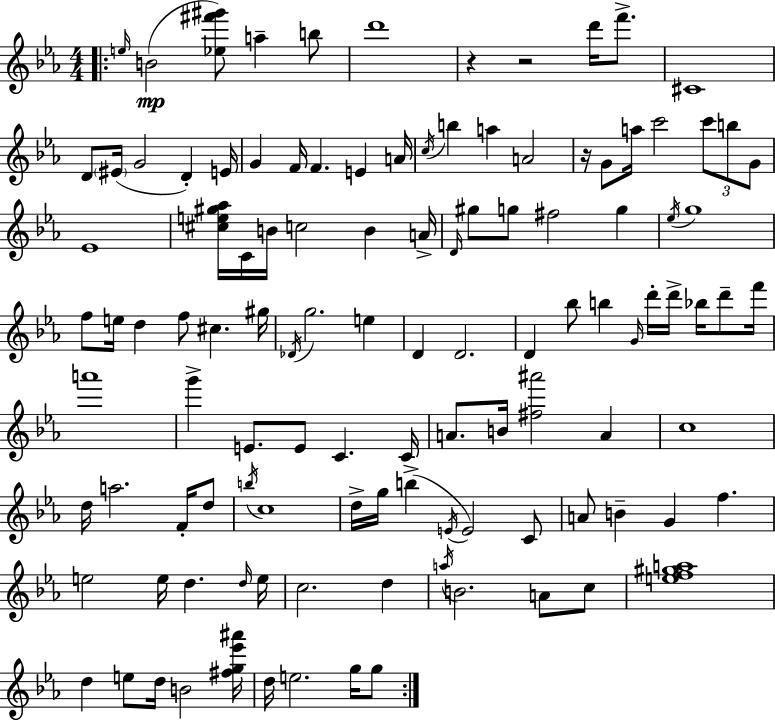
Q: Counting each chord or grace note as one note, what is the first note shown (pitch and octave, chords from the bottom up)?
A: E5